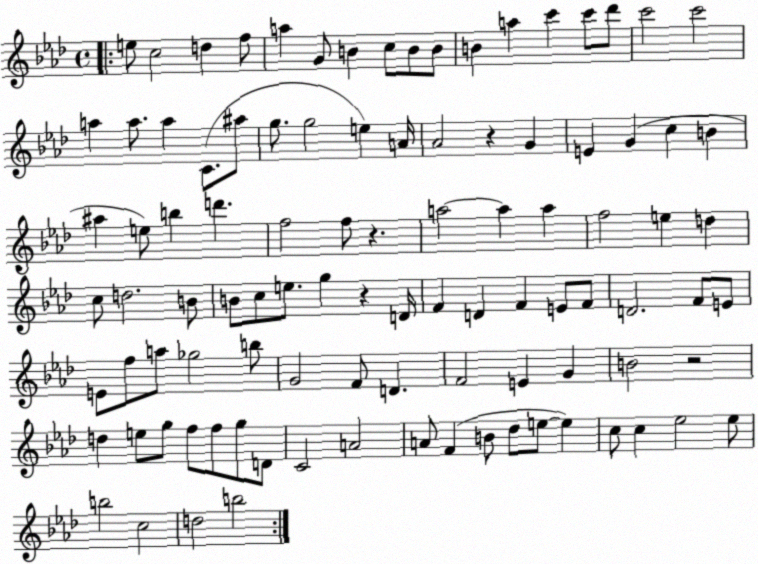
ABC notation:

X:1
T:
M:C
L:1/8
K:Ab
|: =e c4 =d2 f | =a2 G =B2 c =B =B | =B2 =a2 c'2 c' d' | c'4 c'4 |
=a2 =a3/2 =a2 (C3/2 ^a | g3/2 g4 =e2) =A/2 | A4 z2 G2 | =E2 (G2 c2 =B2 |
^a2 =e) =b2 =d'3 | f4 f z3 | =a4- =a2 =a2 | f4 =e2 =d2 |
c =d6 =B | =B c =e3/2 g2 z2 =D/2 | F2 =D2 F2 =E F | =D6 F =E |
=E f =a _g4 =b | G4 F =D3 | F4 =E2 G2 | =B4 z4 |
=d2 =e g f f g =D | C4 =A4 | =A (F2 =B d =e- =e2) | c c2 e4 e |
=b4 c4 | =d4 =b4 :|